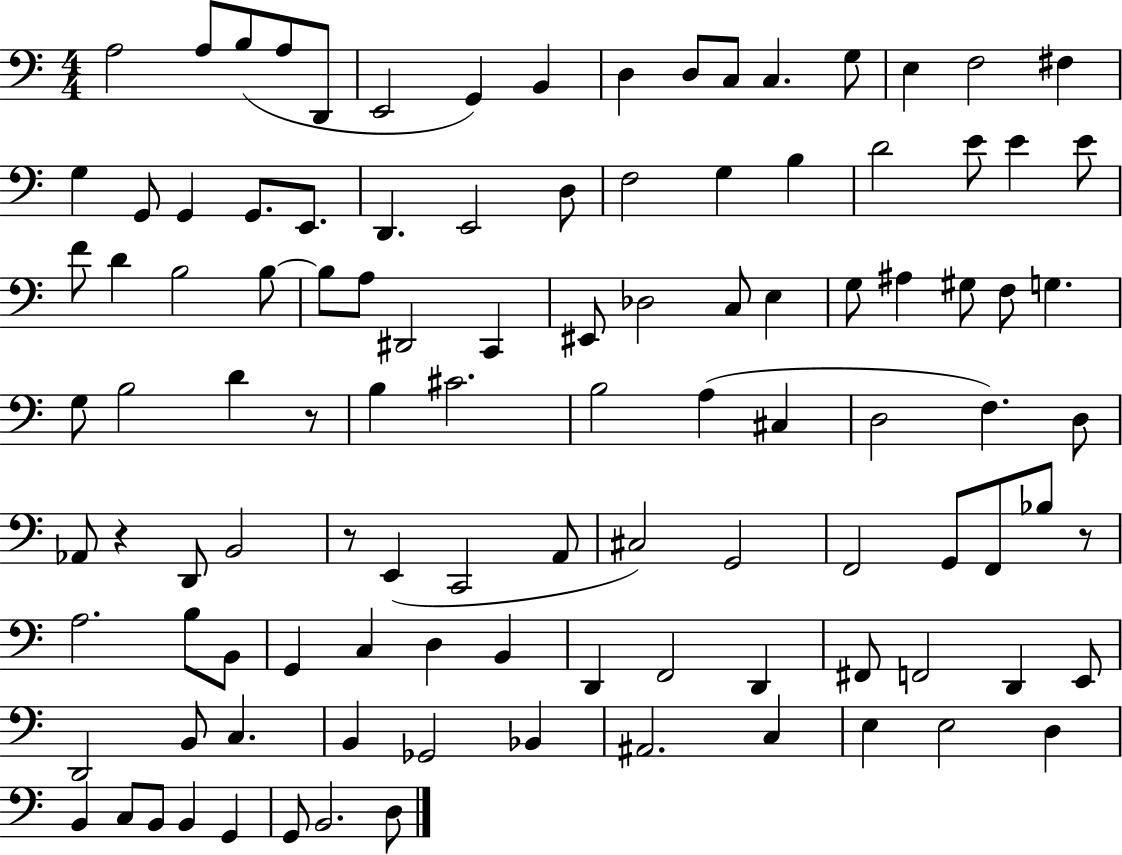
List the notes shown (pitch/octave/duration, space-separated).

A3/h A3/e B3/e A3/e D2/e E2/h G2/q B2/q D3/q D3/e C3/e C3/q. G3/e E3/q F3/h F#3/q G3/q G2/e G2/q G2/e. E2/e. D2/q. E2/h D3/e F3/h G3/q B3/q D4/h E4/e E4/q E4/e F4/e D4/q B3/h B3/e B3/e A3/e D#2/h C2/q E#2/e Db3/h C3/e E3/q G3/e A#3/q G#3/e F3/e G3/q. G3/e B3/h D4/q R/e B3/q C#4/h. B3/h A3/q C#3/q D3/h F3/q. D3/e Ab2/e R/q D2/e B2/h R/e E2/q C2/h A2/e C#3/h G2/h F2/h G2/e F2/e Bb3/e R/e A3/h. B3/e B2/e G2/q C3/q D3/q B2/q D2/q F2/h D2/q F#2/e F2/h D2/q E2/e D2/h B2/e C3/q. B2/q Gb2/h Bb2/q A#2/h. C3/q E3/q E3/h D3/q B2/q C3/e B2/e B2/q G2/q G2/e B2/h. D3/e